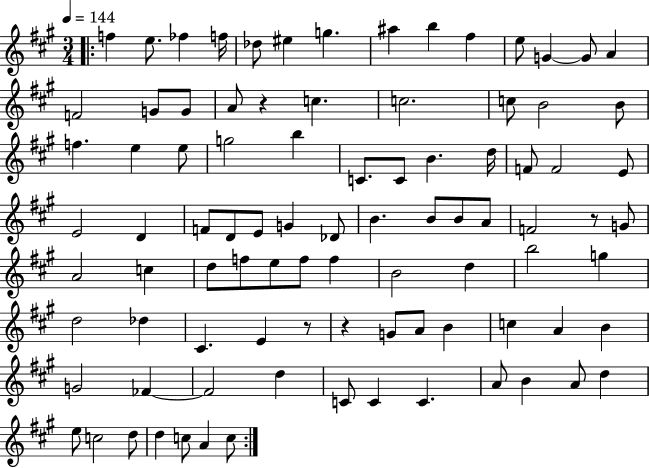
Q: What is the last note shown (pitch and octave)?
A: C5